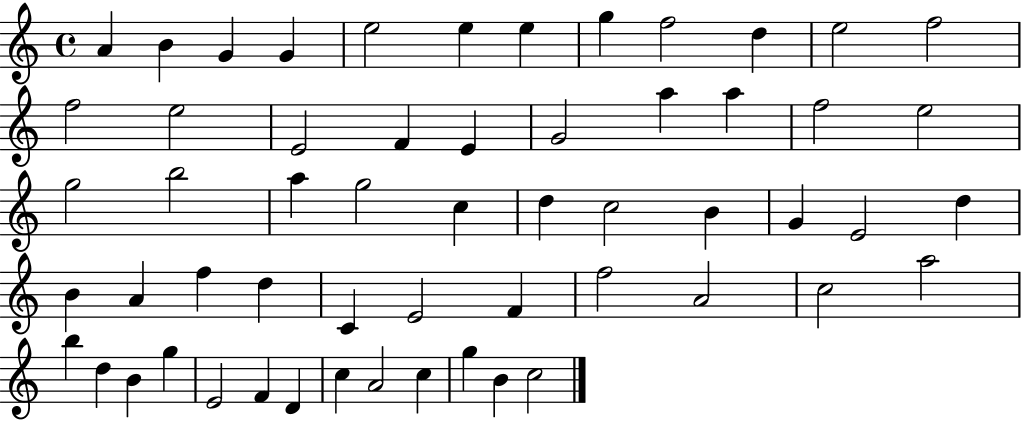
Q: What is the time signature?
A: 4/4